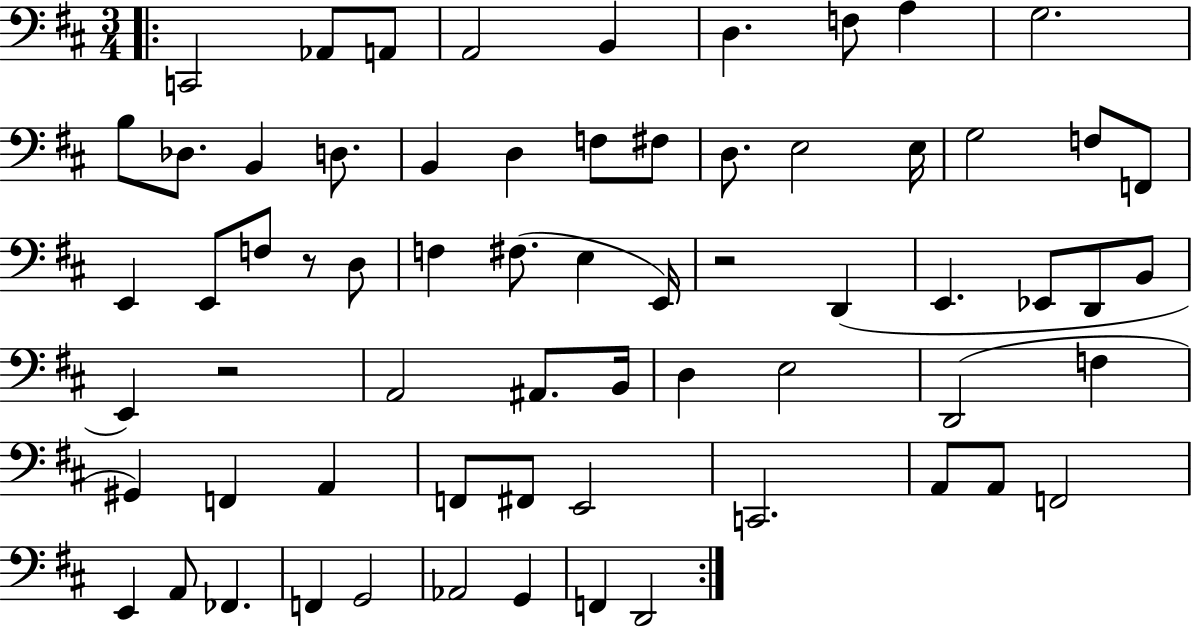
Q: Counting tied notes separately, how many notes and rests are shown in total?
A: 66